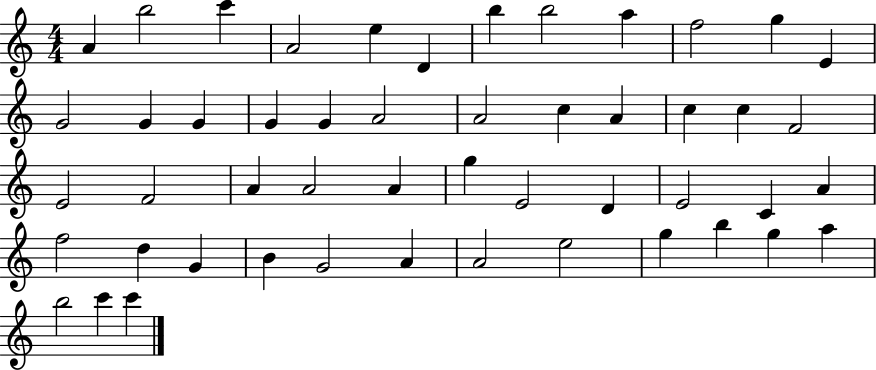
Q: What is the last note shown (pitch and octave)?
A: C6